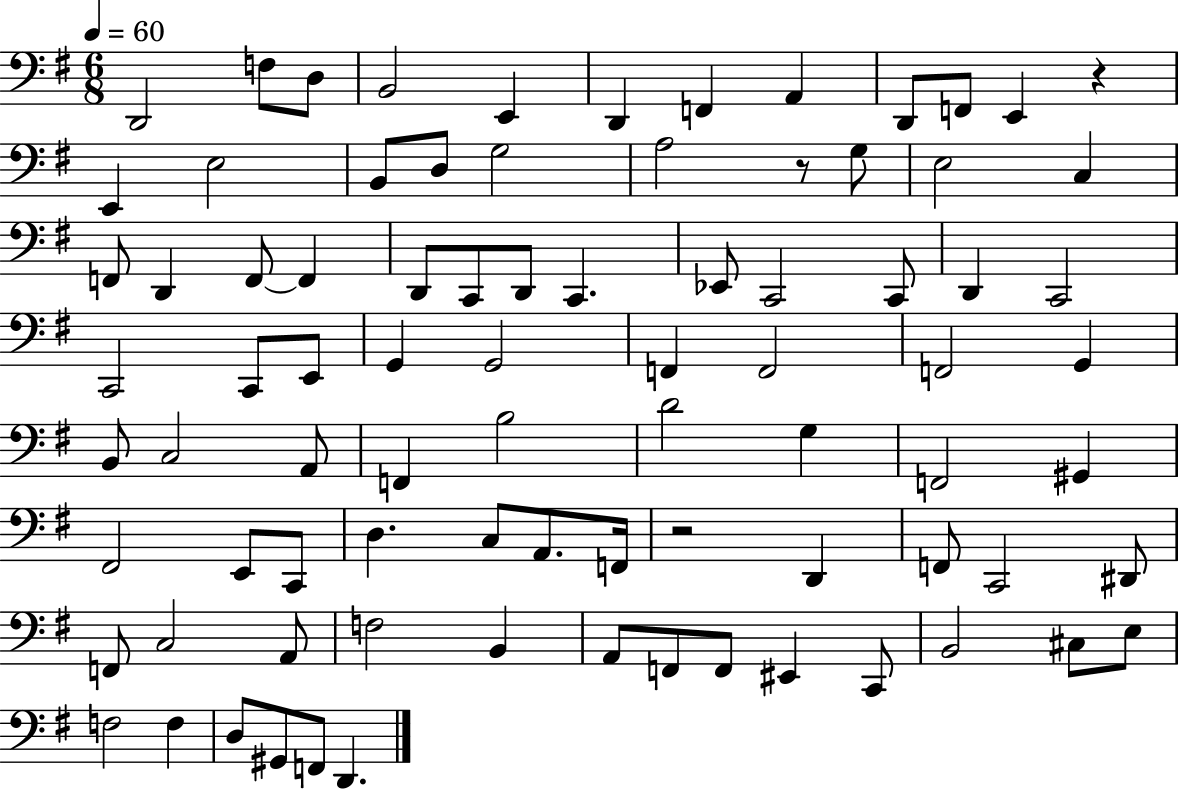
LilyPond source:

{
  \clef bass
  \numericTimeSignature
  \time 6/8
  \key g \major
  \tempo 4 = 60
  d,2 f8 d8 | b,2 e,4 | d,4 f,4 a,4 | d,8 f,8 e,4 r4 | \break e,4 e2 | b,8 d8 g2 | a2 r8 g8 | e2 c4 | \break f,8 d,4 f,8~ f,4 | d,8 c,8 d,8 c,4. | ees,8 c,2 c,8 | d,4 c,2 | \break c,2 c,8 e,8 | g,4 g,2 | f,4 f,2 | f,2 g,4 | \break b,8 c2 a,8 | f,4 b2 | d'2 g4 | f,2 gis,4 | \break fis,2 e,8 c,8 | d4. c8 a,8. f,16 | r2 d,4 | f,8 c,2 dis,8 | \break f,8 c2 a,8 | f2 b,4 | a,8 f,8 f,8 eis,4 c,8 | b,2 cis8 e8 | \break f2 f4 | d8 gis,8 f,8 d,4. | \bar "|."
}